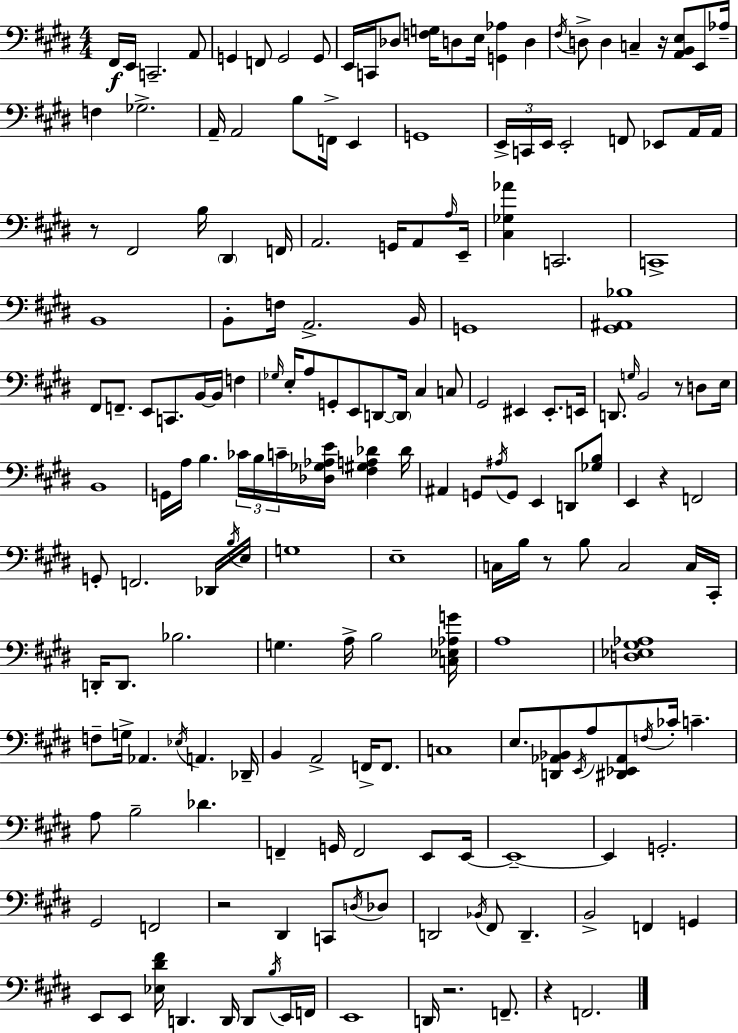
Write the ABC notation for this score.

X:1
T:
M:4/4
L:1/8
K:E clef=bass
!f!F,,/2 E,,/2 !tenuto!=C,,6 A,, | =G,,2 =F,, =G,,4 =G,, | E,,/2 =C,,/2 _D, [=F,=G,]/2 =D, E,/2 [=G,,_A,]2 =D,2 | {/F,/2} !accent!=D, =D,2 !tenuto!=C,2 z/2 [A,,B,,E,] E,, !tenuto!_A,/2 |
=F,2 !accent!_G,6 | !tenuto!A,,/2 A,,4 B, !accent!=F,,/2 E,,2 | =G,,8 | (3!accent!E,,/2 =C,,/2 E,,/2 .E,,4 =F,, _E,, A,,/2 A,,/2 |
z F,,4 B,/2 D,,2 =F,,/2 | A,,6 =G,,/2 A,, {A,/2} !tenuto!E,,/2 | [C,_G,_A]2 =C,,6 | !accent!=C,,8 |
B,,8 | .B,, =F,/2 !accent!A,,6 B,,/2 | =G,,8 | [G,,^A,,_B,]8 |
F,, !tenuto!=F,,3/2 E,, =C,,3/2 B,,/2- B,,/2 =F,2 | {_G,/2} .E,/2 A, .=G,, E,, =D,,- =D,,/2 C,2 =C, | G,,4 ^E,,2 .^E,,3/2 =E,,/2 | =D,,3/2 {=G,/2} B,,4 z =D, E,/2 |
B,,8 | =G,,/2 A,/2 B,3 (3_C/2 B,/2 !tenuto!=C/2 [_D,_G,_A,E]/2 [F,^G,=A,_D]2 _D/2 | ^A,,2 =G,, {/^A,/2} =G,, E,,2 =D,, [_G,B,] | E,,2 z2 =F,,4 |
.=G,, =F,,6 _D,,/2 {/B,/2} E,/2 | =G,8 | !tenuto!E,8 | =C,/2 B,/2 z B, =C,4 =C,/2 .^C,,/2 |
.=D,,/2 =D,,3/2 _B,6 | =G,3 !accent!A,/2 B,4 [=C,_E,_A,=G]/2 | A,8 | [=D,_E,G,_A,]8 |
!tenuto!=F, !accent!=G,/2 _A,,3 {/_E,/2} =A,,3 !tenuto!_D,,/2 | B,,2 !accent!A,,4 !accent!=F,,/2 =F,,3/2 | =C,8 | E,3/2 [=D,,_A,,_B,,] {/E,,/2} =A, [^D,,_E,,_A,,] {/=F,/2} ._C/2 !tenuto!=C3 |
A, !tenuto!B,4 _D3 | !tenuto!=F,,2 =G,,/2 =F,,4 E,, E,,/2- | !tenuto!E,,8- | E,,2 .=G,,6 |
G,,4 =F,,4 | z4 D,,2 =C,, {/=D,/2} _D, | =D,,4 {/_B,,/2} F,, !tenuto!=D,,3 | !accent!B,,4 =F,,2 =G,,2 |
E,, E,, [_E,DF]/2 =D,,3 =D,,/2 =D,, {/B,/2} =E,,/2 =F,,/2 | E,,8 | =D,,/2 z6 !tenuto!=F,,3/2 | z2 =F,,6 |]